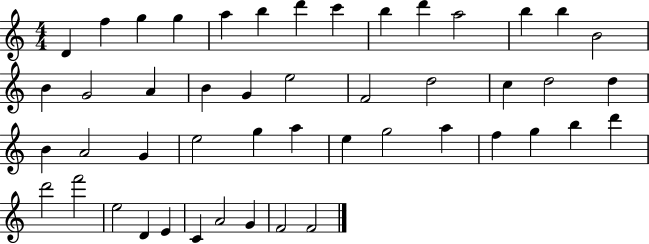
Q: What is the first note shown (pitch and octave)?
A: D4